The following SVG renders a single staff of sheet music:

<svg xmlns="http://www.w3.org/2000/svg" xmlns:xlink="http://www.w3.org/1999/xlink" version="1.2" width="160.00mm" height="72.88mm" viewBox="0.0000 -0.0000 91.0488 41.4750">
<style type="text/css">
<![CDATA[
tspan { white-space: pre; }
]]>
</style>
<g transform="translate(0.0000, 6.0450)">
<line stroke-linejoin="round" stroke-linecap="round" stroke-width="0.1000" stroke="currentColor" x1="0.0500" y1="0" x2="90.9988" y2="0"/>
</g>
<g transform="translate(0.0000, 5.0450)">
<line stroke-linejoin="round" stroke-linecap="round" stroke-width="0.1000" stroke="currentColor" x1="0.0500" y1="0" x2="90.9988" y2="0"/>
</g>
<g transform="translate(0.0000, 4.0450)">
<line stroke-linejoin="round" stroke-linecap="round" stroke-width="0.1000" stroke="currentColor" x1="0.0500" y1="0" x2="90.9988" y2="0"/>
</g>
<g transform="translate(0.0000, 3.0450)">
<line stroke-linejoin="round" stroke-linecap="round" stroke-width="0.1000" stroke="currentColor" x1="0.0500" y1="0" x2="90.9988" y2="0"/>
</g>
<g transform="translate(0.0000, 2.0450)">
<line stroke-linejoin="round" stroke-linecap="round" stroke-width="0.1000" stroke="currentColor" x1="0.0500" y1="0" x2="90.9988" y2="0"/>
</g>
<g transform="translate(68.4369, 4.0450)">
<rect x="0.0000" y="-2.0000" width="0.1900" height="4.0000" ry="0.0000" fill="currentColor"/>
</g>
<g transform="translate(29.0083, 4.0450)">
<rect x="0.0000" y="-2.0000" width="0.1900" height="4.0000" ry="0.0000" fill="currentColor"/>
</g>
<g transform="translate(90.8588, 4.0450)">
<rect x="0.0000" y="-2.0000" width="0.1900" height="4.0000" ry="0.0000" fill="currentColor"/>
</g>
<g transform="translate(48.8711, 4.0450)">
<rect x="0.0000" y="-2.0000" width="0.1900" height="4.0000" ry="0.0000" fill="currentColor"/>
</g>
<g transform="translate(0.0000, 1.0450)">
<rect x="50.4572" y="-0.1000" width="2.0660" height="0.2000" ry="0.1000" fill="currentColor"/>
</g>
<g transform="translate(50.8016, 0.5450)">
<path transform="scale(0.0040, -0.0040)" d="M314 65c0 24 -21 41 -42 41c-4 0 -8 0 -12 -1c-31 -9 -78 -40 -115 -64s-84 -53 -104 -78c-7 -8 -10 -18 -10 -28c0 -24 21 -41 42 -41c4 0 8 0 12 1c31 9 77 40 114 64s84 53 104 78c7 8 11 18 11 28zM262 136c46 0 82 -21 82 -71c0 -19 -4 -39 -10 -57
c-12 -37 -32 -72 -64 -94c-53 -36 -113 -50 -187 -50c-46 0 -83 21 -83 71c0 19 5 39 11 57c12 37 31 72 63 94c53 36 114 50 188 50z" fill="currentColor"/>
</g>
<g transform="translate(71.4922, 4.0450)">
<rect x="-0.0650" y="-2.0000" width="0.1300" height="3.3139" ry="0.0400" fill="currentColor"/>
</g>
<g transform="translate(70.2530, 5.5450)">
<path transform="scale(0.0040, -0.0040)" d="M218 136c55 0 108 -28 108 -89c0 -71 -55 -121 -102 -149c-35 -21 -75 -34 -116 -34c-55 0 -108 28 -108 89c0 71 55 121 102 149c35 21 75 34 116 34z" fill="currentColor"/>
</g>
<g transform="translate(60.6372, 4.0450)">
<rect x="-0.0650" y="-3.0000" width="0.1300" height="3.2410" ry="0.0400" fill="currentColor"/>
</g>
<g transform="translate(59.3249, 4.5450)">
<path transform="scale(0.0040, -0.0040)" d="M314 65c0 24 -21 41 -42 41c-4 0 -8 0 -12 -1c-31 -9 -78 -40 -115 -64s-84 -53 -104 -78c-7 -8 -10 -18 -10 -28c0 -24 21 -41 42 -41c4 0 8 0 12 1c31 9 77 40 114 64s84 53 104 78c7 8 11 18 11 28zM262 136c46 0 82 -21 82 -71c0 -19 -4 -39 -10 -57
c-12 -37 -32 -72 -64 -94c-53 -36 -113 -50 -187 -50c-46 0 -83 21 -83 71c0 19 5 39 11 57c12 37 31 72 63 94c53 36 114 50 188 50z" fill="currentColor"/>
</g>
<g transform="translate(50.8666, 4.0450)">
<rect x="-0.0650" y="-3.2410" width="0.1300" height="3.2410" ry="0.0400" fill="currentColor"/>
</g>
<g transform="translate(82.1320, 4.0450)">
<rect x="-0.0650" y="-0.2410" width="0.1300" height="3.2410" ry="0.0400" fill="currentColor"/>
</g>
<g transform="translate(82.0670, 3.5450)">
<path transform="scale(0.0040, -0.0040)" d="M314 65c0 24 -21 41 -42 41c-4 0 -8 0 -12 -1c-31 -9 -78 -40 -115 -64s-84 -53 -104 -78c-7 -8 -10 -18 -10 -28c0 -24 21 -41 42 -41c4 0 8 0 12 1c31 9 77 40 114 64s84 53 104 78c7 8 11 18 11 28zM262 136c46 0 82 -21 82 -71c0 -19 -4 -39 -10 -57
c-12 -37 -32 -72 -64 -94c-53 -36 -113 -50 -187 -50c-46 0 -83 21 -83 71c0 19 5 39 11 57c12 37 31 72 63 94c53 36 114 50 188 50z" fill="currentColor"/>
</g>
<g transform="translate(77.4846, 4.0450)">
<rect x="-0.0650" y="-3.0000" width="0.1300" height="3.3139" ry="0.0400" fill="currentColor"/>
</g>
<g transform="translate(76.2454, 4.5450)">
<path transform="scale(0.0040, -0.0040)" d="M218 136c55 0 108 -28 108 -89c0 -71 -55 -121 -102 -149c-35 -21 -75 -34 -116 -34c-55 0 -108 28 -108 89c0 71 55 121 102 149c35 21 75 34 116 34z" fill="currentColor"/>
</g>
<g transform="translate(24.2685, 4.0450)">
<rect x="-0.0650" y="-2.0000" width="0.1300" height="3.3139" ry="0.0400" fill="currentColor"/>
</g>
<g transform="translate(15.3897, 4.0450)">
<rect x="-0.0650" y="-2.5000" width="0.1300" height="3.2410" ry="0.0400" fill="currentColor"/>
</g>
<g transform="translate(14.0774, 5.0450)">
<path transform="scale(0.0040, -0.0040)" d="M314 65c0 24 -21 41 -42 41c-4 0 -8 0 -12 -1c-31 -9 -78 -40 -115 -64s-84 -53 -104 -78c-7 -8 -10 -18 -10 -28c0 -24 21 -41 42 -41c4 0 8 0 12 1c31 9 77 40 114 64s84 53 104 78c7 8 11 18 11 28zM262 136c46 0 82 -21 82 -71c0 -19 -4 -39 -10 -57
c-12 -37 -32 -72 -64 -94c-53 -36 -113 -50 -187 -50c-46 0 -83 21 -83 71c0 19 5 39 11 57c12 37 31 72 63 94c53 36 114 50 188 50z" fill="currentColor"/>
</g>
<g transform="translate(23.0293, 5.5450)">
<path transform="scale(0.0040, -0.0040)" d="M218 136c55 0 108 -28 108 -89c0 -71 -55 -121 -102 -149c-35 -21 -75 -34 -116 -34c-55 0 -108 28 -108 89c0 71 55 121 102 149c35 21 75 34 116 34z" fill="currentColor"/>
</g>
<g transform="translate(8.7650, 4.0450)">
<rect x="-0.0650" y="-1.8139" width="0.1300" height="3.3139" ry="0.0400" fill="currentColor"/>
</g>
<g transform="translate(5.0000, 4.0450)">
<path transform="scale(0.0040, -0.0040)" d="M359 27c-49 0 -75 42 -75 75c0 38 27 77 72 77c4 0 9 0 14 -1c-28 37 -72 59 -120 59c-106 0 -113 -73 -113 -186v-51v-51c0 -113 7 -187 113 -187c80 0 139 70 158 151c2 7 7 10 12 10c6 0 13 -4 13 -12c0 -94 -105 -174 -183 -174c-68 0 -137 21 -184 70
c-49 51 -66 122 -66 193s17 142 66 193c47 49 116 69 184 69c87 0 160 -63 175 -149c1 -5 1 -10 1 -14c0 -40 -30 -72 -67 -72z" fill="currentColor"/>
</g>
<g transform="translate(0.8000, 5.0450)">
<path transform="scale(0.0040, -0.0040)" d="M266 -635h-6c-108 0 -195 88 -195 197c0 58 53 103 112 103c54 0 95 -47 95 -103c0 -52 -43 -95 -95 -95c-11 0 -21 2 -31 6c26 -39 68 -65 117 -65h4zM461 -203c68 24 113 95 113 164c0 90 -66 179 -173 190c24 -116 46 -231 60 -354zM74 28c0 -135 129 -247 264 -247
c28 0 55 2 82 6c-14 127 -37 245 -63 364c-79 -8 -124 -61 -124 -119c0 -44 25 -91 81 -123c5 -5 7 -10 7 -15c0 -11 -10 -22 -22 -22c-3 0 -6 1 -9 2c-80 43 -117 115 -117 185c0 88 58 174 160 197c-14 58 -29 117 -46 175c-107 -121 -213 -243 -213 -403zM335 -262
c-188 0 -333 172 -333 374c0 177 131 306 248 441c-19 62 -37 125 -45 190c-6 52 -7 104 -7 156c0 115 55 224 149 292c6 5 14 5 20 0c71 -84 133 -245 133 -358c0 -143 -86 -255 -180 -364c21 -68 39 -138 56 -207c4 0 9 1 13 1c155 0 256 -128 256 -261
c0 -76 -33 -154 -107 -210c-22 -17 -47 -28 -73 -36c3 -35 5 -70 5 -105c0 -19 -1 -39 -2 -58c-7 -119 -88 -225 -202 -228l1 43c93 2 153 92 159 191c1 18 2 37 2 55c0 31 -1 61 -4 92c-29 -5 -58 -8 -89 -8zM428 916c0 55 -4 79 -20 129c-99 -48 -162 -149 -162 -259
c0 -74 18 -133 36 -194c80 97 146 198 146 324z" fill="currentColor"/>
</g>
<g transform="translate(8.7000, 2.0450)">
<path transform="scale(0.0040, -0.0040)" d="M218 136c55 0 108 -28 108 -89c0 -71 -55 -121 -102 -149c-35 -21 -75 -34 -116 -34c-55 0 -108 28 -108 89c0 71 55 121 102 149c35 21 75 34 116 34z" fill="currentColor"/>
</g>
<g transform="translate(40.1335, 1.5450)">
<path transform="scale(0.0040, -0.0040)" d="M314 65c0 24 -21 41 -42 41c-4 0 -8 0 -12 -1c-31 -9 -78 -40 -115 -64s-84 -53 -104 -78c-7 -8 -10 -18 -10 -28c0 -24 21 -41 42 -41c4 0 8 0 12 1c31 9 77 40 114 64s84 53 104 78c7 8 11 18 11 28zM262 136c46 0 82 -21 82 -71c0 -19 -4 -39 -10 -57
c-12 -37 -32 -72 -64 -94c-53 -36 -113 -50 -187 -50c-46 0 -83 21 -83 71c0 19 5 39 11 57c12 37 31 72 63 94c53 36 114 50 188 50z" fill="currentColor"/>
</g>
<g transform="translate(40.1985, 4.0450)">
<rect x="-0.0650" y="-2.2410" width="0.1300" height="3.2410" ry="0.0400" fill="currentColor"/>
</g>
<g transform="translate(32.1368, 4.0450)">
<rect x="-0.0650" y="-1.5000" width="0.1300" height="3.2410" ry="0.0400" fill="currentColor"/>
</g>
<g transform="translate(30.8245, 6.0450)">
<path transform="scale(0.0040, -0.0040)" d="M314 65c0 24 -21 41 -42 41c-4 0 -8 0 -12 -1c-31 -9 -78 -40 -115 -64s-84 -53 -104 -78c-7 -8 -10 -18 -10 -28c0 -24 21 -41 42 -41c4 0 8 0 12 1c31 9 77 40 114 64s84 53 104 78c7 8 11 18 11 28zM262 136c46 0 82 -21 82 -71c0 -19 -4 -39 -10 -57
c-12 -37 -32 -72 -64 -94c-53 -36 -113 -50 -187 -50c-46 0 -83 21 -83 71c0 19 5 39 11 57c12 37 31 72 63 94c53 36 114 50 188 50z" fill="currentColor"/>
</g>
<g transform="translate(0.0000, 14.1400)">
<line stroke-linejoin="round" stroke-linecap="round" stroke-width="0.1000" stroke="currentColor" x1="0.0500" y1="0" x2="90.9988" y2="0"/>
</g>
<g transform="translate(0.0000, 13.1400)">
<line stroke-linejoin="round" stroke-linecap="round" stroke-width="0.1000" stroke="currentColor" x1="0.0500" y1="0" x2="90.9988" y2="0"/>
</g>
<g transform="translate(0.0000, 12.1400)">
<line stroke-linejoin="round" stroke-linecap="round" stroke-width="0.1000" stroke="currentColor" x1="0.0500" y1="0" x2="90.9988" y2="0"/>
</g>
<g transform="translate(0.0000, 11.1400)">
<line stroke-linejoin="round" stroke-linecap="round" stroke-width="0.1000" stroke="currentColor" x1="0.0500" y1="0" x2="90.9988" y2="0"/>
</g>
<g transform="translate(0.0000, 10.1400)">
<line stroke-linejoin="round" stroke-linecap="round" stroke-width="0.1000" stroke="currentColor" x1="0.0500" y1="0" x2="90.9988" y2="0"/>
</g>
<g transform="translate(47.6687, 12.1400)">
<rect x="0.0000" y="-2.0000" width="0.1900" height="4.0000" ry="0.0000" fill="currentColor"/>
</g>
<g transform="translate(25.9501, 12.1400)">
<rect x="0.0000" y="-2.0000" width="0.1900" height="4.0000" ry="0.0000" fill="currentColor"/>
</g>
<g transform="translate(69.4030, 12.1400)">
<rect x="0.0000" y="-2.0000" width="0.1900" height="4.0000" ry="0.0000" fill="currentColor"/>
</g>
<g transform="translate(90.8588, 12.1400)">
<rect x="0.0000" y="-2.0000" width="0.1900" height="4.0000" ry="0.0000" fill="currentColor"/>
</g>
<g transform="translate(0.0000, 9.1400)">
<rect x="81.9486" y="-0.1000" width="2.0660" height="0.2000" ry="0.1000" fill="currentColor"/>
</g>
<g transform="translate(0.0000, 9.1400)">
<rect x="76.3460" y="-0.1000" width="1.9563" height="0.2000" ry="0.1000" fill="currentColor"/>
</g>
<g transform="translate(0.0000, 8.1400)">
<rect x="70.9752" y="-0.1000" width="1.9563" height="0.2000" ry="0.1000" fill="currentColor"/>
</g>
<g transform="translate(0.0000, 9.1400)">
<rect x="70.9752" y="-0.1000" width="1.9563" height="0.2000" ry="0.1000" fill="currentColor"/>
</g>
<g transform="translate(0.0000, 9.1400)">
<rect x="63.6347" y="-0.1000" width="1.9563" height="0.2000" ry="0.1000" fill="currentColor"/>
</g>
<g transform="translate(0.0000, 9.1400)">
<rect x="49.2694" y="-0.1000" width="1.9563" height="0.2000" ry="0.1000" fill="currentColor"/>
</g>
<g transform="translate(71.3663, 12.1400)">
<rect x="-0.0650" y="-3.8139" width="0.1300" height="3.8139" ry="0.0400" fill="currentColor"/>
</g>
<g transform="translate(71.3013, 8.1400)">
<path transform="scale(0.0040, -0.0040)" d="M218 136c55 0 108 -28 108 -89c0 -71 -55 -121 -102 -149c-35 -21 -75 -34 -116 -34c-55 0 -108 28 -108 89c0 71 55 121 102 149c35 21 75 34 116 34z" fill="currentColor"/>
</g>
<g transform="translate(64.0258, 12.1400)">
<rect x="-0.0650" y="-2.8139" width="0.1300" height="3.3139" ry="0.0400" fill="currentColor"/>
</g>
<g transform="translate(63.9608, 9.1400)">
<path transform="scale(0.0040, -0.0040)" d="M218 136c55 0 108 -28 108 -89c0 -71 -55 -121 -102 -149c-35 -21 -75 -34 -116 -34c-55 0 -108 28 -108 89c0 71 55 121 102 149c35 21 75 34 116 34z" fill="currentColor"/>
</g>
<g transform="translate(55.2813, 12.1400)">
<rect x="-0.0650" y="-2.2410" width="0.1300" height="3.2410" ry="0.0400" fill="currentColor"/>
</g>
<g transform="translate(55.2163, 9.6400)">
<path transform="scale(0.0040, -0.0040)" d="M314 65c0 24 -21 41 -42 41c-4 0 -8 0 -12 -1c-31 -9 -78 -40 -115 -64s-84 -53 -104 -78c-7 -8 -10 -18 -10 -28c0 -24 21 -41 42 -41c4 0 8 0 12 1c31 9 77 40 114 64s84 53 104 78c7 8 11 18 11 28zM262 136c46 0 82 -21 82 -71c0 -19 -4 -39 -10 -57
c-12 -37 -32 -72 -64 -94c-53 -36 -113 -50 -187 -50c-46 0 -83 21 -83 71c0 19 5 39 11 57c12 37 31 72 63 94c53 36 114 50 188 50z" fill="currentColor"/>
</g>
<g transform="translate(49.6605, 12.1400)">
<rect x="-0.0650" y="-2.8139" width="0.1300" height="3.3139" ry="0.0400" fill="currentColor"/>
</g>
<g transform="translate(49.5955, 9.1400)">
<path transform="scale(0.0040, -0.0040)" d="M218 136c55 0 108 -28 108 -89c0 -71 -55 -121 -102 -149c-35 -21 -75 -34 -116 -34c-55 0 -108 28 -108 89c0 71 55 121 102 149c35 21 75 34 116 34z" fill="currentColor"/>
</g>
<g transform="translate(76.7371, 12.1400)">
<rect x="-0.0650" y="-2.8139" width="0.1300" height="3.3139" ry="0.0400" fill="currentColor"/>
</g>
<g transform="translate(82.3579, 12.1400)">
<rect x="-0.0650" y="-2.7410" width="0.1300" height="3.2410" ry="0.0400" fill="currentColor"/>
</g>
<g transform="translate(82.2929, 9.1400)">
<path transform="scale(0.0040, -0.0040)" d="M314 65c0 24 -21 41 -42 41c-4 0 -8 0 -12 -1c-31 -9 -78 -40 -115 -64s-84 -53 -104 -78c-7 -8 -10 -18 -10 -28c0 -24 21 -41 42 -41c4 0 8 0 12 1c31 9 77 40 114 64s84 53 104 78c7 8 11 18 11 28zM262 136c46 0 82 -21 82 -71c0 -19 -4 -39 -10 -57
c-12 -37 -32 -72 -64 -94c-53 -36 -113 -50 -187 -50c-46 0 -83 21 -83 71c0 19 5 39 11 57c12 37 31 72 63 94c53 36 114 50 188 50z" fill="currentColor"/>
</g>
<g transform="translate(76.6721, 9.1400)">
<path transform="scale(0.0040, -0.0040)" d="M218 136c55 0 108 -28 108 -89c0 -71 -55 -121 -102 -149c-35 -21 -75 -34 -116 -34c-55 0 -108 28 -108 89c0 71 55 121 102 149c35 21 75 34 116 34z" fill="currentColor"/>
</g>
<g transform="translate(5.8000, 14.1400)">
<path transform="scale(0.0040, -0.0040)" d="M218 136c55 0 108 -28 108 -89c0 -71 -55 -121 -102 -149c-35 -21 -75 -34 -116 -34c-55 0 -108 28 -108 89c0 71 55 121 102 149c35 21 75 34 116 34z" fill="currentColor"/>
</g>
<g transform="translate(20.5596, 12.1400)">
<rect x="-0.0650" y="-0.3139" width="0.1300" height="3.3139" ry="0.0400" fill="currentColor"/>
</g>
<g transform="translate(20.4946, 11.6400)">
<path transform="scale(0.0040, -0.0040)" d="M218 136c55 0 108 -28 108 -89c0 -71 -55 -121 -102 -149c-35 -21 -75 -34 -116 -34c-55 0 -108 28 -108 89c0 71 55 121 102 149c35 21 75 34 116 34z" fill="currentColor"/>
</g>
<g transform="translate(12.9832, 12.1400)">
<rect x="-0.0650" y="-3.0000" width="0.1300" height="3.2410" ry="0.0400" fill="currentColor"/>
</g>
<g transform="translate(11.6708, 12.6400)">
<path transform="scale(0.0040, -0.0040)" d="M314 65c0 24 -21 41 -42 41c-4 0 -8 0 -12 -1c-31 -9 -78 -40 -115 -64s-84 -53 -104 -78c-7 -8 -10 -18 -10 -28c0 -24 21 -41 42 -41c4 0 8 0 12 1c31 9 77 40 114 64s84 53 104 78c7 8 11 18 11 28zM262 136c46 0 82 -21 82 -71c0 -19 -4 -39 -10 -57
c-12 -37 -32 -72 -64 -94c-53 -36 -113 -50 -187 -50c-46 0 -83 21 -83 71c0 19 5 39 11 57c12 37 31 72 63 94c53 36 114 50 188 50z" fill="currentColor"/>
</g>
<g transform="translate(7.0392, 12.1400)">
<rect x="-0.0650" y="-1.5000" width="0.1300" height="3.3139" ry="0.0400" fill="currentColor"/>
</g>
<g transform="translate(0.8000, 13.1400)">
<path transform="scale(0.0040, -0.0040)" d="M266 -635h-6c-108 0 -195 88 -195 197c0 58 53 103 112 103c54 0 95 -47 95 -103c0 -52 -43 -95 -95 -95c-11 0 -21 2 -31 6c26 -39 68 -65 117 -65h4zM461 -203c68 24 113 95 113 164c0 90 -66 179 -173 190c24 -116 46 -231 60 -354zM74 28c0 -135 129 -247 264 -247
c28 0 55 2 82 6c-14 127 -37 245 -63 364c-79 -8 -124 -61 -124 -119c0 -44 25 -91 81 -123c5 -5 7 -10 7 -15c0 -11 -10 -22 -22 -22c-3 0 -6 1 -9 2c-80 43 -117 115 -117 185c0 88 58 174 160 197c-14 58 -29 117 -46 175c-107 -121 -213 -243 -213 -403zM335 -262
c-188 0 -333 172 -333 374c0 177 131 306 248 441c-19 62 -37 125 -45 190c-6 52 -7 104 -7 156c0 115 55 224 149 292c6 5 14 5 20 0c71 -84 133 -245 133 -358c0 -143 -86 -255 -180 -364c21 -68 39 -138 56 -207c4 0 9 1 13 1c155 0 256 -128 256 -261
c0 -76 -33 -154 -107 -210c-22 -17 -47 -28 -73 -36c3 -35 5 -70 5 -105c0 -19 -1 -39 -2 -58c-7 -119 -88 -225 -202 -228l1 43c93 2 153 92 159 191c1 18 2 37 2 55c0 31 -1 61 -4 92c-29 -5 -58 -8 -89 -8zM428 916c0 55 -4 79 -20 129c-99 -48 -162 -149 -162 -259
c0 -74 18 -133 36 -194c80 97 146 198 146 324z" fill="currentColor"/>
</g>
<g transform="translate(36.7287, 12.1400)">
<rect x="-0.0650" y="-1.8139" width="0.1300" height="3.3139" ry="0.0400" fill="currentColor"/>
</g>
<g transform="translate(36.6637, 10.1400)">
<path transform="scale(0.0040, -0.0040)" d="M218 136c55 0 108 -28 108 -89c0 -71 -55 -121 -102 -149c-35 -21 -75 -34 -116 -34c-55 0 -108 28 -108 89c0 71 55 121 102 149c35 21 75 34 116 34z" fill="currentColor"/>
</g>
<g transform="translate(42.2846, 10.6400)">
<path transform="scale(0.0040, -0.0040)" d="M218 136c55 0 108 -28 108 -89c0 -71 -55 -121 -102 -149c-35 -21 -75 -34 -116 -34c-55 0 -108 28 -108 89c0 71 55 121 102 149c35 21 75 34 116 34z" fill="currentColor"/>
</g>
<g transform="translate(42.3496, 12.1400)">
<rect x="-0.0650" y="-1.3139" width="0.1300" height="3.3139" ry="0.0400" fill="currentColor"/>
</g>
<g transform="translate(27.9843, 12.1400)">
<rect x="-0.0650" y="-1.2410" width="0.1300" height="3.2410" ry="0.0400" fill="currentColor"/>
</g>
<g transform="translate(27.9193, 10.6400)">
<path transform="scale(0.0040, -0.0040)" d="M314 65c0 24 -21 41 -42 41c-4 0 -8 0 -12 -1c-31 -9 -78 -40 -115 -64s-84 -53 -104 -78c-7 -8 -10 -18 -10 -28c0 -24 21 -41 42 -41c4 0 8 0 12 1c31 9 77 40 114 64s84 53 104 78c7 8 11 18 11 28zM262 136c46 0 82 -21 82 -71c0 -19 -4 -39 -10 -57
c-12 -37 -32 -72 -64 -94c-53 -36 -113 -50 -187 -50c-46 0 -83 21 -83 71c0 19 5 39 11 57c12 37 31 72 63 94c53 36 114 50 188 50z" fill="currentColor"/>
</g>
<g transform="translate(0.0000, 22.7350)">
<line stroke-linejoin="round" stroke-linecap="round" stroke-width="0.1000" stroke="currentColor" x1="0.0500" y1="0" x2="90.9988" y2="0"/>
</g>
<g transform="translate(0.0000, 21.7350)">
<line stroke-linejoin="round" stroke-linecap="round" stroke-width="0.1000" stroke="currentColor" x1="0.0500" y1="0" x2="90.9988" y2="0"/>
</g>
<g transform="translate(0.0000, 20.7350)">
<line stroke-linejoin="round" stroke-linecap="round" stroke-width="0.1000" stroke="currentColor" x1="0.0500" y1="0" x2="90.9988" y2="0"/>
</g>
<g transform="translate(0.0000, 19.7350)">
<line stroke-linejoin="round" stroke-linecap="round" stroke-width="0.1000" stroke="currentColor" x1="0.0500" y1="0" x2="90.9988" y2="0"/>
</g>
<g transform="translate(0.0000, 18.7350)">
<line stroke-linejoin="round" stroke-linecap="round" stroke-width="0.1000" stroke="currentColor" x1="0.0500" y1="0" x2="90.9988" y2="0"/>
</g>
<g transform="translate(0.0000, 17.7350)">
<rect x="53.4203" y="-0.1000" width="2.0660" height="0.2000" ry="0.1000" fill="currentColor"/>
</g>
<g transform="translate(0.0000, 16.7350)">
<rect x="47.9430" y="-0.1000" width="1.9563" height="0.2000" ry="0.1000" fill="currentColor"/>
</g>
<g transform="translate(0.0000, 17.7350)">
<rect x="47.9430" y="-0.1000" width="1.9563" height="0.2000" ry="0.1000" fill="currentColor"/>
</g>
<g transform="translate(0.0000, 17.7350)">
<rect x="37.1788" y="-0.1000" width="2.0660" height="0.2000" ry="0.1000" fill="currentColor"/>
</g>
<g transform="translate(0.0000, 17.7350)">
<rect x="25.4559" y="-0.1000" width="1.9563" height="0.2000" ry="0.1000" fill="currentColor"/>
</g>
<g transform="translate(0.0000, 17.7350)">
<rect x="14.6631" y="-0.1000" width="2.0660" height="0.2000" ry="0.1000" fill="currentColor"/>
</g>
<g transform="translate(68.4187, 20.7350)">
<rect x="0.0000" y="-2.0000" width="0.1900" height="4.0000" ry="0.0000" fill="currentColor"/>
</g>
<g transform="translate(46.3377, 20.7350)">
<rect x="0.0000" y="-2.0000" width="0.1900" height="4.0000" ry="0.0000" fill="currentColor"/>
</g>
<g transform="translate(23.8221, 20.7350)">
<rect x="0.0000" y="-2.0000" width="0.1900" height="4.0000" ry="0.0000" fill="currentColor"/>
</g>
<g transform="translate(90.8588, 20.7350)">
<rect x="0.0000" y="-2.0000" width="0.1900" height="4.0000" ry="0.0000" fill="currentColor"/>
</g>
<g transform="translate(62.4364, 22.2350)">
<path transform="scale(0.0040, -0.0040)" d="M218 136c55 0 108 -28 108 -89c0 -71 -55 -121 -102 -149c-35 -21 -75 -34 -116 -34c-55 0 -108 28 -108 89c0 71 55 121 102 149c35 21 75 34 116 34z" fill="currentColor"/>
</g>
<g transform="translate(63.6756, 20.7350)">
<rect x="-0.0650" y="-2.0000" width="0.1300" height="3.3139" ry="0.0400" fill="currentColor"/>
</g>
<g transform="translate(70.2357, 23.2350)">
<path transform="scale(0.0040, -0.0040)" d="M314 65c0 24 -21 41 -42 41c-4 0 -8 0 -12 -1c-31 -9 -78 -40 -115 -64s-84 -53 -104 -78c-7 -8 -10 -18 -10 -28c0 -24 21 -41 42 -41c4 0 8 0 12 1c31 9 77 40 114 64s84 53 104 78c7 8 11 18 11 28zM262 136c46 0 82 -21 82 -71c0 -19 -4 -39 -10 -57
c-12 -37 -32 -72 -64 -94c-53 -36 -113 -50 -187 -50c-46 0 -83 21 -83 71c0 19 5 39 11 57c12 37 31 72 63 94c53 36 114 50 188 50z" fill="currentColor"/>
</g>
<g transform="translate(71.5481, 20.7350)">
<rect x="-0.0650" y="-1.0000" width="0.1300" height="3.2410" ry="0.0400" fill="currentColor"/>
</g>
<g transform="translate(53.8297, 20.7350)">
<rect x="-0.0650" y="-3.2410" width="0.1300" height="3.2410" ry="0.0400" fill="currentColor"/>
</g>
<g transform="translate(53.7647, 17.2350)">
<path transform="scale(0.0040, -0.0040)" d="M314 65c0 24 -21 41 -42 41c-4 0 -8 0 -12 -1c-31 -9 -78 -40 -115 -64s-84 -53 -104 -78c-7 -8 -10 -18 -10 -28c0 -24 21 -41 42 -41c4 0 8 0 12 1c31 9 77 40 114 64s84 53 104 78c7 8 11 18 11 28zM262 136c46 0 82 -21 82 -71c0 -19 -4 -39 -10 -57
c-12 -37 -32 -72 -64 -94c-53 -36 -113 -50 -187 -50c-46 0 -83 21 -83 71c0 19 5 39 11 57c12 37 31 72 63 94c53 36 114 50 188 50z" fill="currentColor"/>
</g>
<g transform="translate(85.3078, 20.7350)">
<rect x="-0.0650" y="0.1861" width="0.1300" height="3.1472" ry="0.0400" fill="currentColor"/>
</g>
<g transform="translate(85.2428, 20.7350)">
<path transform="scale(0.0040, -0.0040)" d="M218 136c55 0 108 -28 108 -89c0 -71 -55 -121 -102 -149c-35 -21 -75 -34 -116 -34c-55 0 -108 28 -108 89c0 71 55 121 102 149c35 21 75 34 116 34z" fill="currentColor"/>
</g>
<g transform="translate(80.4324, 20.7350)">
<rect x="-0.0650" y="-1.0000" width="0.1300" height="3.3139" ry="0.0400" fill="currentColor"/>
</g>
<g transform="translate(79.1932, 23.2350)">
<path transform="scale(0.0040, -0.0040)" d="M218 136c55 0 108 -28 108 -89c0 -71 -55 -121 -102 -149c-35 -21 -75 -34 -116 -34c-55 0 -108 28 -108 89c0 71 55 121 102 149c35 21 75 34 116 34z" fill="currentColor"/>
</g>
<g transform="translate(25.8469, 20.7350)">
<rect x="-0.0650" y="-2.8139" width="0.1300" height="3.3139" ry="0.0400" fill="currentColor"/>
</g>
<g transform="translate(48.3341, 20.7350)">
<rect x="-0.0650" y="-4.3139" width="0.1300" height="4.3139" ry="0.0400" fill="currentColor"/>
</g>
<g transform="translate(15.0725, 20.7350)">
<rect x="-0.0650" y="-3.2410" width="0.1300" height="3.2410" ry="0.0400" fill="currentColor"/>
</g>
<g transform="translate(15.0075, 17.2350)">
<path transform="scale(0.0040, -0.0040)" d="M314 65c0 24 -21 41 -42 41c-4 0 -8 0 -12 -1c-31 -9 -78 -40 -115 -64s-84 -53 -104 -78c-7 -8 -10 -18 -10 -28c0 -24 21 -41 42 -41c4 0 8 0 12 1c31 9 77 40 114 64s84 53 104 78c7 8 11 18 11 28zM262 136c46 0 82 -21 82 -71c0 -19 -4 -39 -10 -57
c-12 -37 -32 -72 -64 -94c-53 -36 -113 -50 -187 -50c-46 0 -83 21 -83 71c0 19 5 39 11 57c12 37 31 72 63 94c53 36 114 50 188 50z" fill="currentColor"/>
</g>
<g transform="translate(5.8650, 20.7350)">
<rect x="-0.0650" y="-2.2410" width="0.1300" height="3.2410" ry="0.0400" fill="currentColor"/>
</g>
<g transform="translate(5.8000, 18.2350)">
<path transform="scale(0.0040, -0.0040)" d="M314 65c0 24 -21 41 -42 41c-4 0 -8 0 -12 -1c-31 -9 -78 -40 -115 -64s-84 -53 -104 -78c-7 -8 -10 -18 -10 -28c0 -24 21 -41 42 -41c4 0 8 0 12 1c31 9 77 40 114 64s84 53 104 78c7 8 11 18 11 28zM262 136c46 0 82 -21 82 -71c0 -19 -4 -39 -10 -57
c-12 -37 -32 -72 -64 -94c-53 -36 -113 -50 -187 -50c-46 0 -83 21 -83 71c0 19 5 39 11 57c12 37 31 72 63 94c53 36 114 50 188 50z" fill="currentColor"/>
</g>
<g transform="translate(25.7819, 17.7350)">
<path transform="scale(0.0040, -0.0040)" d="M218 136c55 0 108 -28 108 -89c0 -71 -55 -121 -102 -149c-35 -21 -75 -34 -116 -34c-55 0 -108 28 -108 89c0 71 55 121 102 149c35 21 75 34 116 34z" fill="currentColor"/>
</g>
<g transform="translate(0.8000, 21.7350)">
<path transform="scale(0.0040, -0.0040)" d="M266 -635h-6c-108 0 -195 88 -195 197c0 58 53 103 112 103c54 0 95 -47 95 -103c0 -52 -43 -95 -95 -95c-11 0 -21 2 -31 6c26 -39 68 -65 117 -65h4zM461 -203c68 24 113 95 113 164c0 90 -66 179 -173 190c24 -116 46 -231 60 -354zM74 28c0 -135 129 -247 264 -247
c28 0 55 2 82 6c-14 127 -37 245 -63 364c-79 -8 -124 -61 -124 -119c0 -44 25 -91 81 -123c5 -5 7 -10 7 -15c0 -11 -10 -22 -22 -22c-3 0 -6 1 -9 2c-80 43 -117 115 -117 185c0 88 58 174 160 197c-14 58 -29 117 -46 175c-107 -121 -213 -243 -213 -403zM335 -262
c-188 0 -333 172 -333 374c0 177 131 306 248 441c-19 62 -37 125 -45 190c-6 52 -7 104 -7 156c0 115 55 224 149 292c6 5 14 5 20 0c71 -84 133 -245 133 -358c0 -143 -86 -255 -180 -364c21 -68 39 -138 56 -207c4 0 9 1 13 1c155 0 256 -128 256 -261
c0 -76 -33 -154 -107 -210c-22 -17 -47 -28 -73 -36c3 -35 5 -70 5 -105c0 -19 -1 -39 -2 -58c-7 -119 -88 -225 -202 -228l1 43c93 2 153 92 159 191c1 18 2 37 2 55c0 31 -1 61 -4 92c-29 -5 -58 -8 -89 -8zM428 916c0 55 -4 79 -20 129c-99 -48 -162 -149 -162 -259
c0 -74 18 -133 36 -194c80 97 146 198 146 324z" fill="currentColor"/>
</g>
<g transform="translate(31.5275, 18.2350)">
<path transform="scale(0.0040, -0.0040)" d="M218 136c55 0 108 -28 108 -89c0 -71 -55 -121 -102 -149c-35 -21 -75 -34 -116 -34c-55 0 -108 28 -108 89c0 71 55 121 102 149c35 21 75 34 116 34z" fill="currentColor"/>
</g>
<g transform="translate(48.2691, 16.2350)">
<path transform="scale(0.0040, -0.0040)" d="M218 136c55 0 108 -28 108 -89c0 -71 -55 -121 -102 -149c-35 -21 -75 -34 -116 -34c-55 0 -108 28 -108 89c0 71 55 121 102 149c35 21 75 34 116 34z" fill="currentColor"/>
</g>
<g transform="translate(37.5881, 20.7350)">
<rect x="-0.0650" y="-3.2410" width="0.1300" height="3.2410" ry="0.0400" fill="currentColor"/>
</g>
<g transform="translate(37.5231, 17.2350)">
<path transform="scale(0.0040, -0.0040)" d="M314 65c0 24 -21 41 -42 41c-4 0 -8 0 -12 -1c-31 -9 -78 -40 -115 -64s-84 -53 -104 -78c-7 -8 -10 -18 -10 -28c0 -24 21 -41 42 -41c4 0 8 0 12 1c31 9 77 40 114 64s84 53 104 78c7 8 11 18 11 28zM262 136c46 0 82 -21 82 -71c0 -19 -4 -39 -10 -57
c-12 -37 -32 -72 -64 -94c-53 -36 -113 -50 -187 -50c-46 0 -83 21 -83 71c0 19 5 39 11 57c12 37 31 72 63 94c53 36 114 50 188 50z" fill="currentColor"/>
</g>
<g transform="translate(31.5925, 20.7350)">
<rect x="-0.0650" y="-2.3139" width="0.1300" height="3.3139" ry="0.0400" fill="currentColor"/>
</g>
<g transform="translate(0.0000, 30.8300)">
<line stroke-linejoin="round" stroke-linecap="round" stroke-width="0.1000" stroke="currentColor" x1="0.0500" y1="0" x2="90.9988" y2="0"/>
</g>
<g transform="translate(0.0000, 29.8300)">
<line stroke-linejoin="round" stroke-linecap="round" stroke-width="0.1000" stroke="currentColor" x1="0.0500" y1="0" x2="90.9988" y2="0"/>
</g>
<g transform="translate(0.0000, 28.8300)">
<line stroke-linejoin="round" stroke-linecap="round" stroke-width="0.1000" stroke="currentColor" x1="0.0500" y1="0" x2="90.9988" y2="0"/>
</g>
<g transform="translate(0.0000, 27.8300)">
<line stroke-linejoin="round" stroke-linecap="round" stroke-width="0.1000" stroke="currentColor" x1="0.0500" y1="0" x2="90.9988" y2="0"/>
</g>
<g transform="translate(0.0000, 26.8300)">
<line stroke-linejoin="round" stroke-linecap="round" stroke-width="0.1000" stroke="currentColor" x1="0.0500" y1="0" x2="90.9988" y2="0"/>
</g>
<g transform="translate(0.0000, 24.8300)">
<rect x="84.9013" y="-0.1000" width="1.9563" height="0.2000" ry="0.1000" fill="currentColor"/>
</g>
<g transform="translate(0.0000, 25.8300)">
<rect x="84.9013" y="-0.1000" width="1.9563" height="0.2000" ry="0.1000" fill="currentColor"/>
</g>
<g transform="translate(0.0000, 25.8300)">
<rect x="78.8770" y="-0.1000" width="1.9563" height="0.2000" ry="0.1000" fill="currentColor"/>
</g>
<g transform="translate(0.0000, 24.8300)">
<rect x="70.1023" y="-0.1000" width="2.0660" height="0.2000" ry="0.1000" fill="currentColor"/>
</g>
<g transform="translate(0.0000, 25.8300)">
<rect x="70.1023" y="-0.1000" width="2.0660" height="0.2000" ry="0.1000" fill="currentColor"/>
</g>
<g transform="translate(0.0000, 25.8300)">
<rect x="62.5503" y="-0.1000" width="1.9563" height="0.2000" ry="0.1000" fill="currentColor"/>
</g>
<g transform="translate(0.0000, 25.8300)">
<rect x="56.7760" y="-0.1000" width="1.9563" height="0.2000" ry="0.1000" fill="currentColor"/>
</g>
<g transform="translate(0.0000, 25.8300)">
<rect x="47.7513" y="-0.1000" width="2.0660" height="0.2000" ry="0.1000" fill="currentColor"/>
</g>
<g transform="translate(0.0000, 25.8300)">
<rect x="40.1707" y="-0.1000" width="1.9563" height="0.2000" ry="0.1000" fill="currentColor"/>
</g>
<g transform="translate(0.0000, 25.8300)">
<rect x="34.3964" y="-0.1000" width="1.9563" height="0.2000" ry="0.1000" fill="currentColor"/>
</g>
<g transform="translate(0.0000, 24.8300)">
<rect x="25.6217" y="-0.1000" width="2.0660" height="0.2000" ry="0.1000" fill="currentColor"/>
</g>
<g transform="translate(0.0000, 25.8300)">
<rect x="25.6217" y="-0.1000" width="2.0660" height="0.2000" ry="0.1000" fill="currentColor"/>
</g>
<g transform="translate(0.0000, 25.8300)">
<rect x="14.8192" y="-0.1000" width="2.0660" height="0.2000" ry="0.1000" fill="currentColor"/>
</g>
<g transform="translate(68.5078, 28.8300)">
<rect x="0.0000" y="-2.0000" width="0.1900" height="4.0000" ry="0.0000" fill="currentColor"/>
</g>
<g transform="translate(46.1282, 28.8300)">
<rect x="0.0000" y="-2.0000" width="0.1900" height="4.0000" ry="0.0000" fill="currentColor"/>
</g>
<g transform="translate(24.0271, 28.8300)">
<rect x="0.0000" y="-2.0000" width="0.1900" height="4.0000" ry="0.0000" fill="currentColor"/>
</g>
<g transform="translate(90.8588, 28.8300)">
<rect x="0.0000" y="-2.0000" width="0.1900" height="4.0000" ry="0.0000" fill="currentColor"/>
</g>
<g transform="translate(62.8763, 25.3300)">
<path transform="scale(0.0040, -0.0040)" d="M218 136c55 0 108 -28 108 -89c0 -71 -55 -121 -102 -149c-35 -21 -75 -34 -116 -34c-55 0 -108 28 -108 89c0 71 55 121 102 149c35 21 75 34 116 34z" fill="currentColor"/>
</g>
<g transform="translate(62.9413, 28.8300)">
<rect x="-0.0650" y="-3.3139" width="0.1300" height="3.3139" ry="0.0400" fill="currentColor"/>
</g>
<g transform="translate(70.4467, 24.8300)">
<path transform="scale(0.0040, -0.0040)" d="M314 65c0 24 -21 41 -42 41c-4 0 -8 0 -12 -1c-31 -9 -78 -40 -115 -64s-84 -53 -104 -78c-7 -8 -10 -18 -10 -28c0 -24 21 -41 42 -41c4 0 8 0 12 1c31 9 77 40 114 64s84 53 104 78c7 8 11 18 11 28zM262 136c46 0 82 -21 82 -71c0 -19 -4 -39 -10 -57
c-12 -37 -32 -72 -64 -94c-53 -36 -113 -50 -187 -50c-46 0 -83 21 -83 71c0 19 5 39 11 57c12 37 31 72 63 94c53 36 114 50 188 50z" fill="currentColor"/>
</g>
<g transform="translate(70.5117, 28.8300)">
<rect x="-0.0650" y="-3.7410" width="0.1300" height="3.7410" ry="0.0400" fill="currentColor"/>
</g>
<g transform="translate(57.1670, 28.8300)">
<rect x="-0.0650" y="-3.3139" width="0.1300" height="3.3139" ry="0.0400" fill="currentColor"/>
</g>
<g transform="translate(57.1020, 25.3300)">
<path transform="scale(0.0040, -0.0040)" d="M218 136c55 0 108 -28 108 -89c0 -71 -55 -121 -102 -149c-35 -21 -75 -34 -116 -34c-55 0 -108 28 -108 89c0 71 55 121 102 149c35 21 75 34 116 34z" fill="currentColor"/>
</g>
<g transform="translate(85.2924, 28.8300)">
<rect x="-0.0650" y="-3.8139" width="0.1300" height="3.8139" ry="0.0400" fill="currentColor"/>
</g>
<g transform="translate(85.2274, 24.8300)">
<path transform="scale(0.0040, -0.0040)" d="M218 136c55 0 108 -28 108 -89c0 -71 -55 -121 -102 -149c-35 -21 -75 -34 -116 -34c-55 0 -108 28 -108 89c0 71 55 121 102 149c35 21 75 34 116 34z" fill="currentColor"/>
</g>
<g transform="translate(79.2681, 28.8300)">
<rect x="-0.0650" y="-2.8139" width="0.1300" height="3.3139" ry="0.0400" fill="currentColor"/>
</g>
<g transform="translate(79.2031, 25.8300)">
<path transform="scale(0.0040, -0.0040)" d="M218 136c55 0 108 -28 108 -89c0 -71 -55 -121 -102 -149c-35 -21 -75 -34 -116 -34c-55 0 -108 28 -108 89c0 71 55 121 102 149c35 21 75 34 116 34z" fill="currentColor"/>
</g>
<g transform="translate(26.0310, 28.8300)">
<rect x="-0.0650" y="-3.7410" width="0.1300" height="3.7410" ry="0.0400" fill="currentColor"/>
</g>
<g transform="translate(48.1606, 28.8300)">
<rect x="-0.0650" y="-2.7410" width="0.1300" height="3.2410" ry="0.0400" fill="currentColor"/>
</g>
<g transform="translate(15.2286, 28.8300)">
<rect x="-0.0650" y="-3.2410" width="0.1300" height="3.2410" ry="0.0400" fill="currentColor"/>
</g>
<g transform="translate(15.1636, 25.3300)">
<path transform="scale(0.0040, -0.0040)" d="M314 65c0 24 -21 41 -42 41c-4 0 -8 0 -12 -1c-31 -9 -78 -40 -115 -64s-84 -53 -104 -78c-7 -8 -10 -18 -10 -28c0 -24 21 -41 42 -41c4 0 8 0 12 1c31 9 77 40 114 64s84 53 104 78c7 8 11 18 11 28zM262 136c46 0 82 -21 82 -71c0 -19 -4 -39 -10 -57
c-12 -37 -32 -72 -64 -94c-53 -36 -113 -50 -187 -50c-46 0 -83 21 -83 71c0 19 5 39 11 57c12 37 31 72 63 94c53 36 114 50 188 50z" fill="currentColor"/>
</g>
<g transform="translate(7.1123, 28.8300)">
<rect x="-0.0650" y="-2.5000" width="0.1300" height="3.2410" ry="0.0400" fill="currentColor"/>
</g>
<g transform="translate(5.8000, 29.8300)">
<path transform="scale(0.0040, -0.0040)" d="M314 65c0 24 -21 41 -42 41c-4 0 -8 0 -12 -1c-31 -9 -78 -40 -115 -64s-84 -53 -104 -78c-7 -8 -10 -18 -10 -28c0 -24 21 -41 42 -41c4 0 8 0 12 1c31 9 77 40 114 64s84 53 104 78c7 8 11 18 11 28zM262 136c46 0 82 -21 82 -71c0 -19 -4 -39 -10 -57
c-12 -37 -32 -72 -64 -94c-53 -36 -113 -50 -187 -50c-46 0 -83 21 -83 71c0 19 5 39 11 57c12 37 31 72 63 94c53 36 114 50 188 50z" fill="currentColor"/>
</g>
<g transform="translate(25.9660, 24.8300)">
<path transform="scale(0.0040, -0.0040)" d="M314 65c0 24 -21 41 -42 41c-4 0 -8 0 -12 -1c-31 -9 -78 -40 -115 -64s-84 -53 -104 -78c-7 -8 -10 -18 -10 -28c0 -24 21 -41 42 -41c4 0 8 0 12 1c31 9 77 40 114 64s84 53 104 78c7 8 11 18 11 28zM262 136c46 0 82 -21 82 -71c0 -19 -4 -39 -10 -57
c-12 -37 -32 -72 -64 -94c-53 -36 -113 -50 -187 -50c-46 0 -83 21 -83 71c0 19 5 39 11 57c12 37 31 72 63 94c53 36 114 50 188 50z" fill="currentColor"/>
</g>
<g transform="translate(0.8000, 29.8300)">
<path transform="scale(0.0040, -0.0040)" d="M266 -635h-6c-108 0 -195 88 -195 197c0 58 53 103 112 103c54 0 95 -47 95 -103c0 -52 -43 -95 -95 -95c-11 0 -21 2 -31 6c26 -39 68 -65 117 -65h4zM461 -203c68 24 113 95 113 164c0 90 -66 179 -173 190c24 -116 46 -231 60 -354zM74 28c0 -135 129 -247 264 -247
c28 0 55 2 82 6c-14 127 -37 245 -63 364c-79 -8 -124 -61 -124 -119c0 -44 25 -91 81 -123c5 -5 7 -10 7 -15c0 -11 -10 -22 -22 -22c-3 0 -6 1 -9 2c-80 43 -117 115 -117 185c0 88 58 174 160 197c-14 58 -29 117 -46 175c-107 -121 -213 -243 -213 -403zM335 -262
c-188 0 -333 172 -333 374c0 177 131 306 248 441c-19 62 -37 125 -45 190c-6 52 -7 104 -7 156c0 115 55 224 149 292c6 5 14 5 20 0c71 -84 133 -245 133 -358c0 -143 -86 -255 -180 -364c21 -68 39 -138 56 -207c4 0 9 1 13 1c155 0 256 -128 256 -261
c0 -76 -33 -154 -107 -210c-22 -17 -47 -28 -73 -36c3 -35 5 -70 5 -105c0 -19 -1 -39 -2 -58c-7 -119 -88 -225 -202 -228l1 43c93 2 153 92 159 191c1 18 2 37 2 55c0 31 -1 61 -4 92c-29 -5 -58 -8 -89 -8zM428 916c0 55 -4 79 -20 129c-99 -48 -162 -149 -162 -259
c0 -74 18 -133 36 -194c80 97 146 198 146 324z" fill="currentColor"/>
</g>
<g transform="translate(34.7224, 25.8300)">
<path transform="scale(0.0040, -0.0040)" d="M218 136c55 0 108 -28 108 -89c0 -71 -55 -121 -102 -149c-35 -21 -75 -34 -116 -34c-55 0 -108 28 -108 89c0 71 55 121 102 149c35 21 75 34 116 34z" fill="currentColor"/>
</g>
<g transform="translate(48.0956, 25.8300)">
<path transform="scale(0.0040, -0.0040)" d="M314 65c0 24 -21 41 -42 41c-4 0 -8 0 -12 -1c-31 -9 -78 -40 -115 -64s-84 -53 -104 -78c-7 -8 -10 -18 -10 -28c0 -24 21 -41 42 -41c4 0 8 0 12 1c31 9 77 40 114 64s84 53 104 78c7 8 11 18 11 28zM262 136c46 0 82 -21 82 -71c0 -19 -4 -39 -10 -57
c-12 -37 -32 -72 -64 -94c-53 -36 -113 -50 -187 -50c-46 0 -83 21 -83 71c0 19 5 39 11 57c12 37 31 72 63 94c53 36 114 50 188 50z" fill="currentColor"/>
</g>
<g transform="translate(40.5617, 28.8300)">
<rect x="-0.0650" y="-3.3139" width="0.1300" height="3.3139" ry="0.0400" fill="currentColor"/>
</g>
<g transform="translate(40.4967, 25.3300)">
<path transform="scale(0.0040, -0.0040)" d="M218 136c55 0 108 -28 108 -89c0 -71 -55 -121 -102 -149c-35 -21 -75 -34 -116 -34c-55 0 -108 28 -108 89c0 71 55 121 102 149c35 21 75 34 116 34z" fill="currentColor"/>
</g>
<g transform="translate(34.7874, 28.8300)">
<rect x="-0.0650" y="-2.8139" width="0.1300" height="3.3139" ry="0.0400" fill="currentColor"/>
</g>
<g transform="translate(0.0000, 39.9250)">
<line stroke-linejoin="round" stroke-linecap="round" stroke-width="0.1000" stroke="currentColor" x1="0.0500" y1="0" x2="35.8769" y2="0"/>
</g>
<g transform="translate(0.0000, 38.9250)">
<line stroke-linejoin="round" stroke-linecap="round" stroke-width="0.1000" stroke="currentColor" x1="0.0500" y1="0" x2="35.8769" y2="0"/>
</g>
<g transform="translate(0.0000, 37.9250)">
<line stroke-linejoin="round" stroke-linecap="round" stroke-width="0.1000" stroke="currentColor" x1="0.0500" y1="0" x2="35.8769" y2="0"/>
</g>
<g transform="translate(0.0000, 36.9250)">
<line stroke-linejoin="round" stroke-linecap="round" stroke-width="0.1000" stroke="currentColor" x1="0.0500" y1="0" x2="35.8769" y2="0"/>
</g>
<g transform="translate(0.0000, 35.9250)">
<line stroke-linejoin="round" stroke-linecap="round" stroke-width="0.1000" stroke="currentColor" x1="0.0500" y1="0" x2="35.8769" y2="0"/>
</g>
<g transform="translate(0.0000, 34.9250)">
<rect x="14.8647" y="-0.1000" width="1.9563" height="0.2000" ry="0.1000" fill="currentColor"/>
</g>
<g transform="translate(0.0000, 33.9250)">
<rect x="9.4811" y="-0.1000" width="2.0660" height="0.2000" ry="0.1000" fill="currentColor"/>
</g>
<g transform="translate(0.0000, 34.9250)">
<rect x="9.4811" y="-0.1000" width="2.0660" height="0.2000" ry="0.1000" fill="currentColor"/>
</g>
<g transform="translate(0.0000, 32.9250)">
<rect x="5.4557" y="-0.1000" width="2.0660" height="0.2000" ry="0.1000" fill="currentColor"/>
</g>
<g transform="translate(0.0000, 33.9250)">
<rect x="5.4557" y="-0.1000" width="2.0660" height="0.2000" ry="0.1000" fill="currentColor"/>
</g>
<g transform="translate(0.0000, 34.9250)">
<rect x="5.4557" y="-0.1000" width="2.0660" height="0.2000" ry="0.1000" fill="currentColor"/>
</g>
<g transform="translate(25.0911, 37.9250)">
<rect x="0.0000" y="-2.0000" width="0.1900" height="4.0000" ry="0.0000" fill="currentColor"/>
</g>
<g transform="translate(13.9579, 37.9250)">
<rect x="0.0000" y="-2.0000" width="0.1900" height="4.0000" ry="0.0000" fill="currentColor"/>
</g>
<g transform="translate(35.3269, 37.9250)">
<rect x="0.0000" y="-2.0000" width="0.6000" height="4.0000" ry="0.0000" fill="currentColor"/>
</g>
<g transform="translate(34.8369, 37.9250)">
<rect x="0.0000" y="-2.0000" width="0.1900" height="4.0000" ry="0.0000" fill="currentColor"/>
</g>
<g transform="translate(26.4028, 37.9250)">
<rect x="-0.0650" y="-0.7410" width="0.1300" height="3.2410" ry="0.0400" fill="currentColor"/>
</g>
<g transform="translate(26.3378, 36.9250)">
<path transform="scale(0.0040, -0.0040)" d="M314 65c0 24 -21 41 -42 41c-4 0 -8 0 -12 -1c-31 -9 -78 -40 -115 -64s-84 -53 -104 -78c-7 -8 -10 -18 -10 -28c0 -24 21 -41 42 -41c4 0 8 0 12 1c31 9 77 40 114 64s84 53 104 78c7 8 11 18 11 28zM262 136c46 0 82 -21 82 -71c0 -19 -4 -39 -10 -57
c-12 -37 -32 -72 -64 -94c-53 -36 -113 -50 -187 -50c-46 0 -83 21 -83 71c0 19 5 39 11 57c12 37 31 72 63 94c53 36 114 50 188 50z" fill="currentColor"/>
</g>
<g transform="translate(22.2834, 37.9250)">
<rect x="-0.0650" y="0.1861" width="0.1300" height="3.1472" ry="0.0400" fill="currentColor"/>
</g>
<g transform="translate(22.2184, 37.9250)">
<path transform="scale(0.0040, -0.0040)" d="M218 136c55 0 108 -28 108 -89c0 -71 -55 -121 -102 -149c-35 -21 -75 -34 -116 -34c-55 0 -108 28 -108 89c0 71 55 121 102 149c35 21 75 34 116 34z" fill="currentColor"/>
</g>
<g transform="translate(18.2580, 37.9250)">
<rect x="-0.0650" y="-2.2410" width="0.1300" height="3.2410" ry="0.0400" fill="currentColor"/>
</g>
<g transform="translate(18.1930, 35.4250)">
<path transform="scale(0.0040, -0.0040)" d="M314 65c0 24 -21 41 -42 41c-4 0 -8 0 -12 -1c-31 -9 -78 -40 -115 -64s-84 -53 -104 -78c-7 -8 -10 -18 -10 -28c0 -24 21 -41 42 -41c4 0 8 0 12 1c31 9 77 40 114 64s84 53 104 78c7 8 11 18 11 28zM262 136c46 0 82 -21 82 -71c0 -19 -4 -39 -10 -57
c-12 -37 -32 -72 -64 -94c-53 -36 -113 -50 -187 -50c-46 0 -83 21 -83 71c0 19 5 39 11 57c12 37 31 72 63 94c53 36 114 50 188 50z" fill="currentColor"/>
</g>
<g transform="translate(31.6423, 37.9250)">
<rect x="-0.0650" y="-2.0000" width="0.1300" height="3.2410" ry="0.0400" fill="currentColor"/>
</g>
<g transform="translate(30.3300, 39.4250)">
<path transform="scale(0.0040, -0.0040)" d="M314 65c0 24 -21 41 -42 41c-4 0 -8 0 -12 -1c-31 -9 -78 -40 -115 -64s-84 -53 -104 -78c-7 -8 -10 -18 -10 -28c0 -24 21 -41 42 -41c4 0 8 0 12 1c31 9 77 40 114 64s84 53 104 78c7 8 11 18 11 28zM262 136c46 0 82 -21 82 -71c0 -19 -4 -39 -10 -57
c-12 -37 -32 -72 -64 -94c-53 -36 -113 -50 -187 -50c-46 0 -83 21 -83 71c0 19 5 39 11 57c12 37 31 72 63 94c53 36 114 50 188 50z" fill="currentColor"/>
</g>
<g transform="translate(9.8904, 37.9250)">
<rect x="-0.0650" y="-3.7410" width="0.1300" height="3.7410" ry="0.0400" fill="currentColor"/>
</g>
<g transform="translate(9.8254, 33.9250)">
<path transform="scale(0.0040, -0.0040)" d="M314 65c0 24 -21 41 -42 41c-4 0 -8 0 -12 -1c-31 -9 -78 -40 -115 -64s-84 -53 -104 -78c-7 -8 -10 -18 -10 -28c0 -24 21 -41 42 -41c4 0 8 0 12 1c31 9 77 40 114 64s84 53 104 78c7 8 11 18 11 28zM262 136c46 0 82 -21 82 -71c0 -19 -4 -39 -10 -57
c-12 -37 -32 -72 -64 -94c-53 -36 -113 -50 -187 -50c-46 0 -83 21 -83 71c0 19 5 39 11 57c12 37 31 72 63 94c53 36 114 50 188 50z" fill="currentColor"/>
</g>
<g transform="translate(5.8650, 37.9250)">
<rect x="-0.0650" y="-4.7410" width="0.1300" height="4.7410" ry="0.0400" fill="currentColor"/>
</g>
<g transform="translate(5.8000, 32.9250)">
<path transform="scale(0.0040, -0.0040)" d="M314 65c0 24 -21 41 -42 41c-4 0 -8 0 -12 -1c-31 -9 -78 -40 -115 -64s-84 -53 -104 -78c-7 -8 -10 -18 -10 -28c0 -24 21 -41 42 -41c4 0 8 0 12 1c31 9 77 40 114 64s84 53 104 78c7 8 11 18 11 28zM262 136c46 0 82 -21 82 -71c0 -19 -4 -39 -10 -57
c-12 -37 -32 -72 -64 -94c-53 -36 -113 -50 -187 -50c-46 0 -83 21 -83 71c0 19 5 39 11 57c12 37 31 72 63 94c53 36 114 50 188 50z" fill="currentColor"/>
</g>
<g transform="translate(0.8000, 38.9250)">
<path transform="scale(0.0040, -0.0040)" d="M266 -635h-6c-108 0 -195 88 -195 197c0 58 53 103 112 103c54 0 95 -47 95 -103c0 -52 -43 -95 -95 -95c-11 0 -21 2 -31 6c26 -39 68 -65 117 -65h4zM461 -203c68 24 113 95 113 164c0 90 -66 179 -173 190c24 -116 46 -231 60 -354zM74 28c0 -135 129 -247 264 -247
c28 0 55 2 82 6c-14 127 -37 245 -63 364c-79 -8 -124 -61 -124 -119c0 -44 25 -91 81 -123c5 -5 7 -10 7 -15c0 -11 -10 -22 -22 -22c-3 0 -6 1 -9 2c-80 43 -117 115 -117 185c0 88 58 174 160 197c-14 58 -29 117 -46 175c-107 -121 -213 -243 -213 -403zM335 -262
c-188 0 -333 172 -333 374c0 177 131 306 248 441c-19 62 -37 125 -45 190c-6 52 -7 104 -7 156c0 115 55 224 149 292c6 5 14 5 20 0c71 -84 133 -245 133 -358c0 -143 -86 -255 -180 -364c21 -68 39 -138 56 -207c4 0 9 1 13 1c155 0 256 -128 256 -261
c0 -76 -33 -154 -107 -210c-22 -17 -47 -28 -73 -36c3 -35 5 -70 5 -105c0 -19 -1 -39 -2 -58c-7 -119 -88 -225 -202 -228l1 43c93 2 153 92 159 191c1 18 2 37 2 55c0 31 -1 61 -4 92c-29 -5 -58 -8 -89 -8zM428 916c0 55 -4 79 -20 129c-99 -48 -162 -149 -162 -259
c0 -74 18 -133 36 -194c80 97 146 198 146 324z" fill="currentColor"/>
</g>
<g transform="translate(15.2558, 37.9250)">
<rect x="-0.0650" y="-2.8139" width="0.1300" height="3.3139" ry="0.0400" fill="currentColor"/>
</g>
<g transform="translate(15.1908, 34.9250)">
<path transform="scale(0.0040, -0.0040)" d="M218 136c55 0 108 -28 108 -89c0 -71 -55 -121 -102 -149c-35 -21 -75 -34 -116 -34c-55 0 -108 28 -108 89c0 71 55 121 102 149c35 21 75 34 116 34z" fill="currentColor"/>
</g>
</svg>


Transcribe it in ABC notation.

X:1
T:
M:C
L:1/8
K:C
f2 G4 F2 | E4 g4 | b4 A4 | F2 A2 c4 |
E2 A4 c2 | e4 f2 e2 | a2 g4 a2 | c'2 a2 a4 |
g4 b4 | a2 g2 b4 | d'2 b4 F2 | D4 D2 B2 |
G4 b4 | c'4 a2 b2 | a4 b2 b2 | c'4 a2 c'2 |
e'4 c'4 | a2 g4 B2 | d4 F4 |]